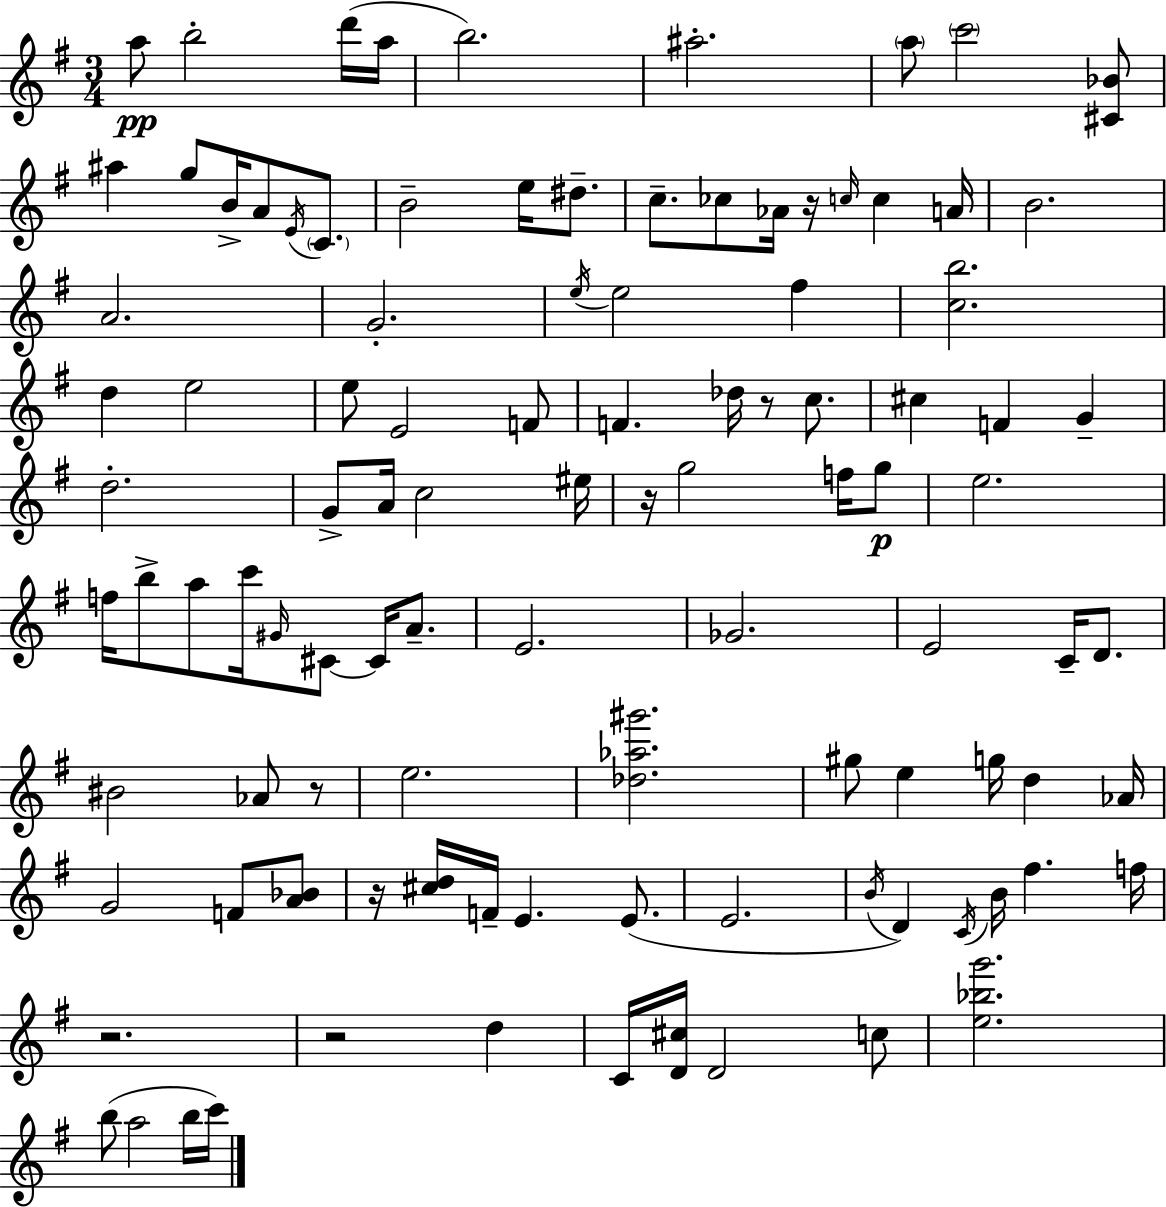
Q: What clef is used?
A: treble